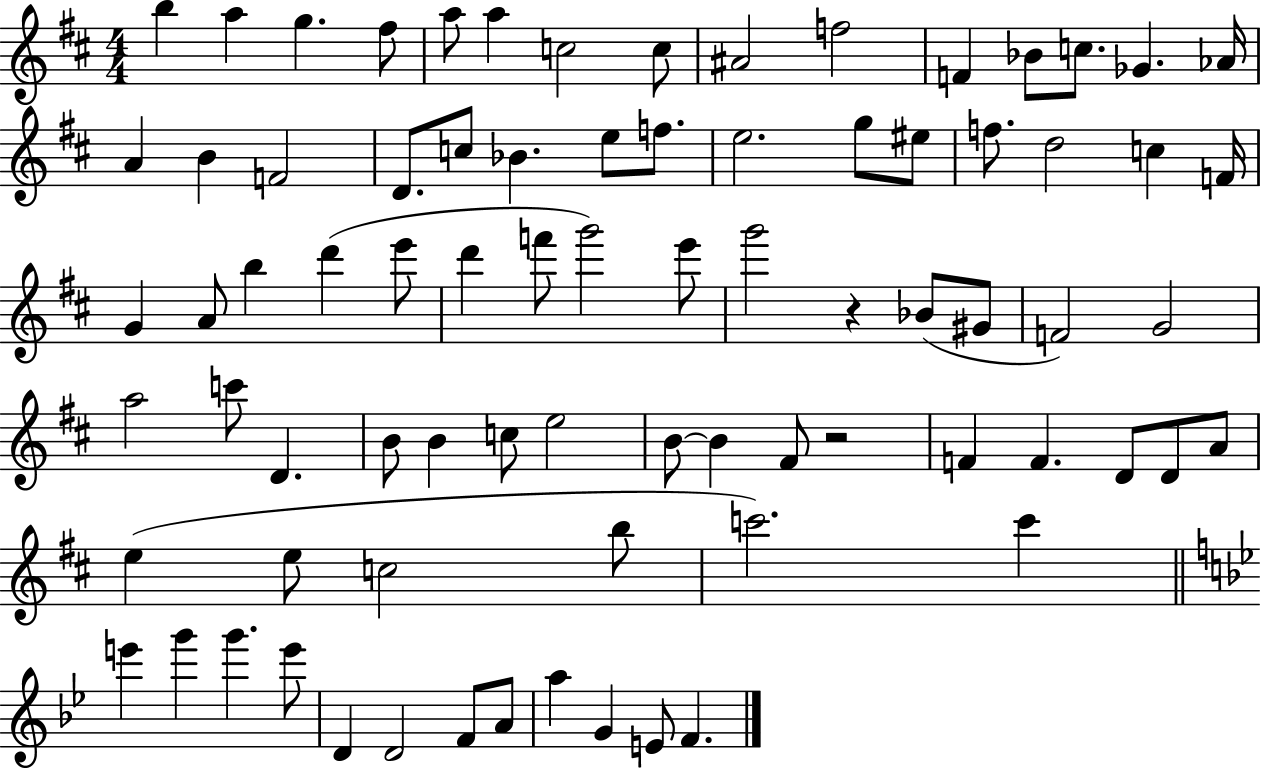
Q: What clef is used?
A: treble